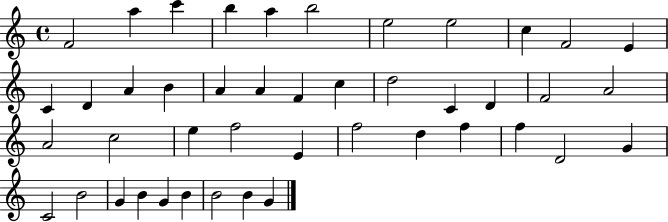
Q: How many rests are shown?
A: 0